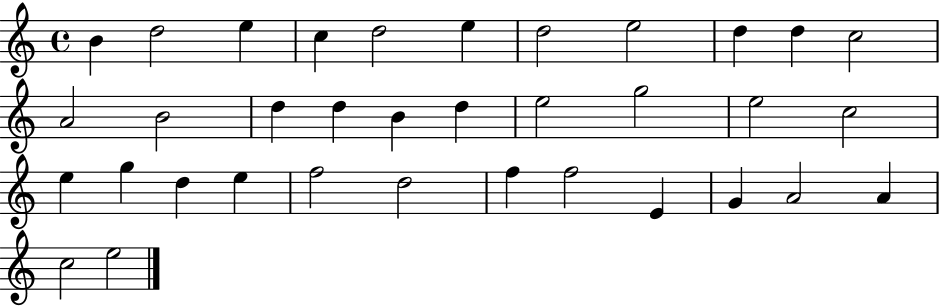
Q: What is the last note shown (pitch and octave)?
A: E5